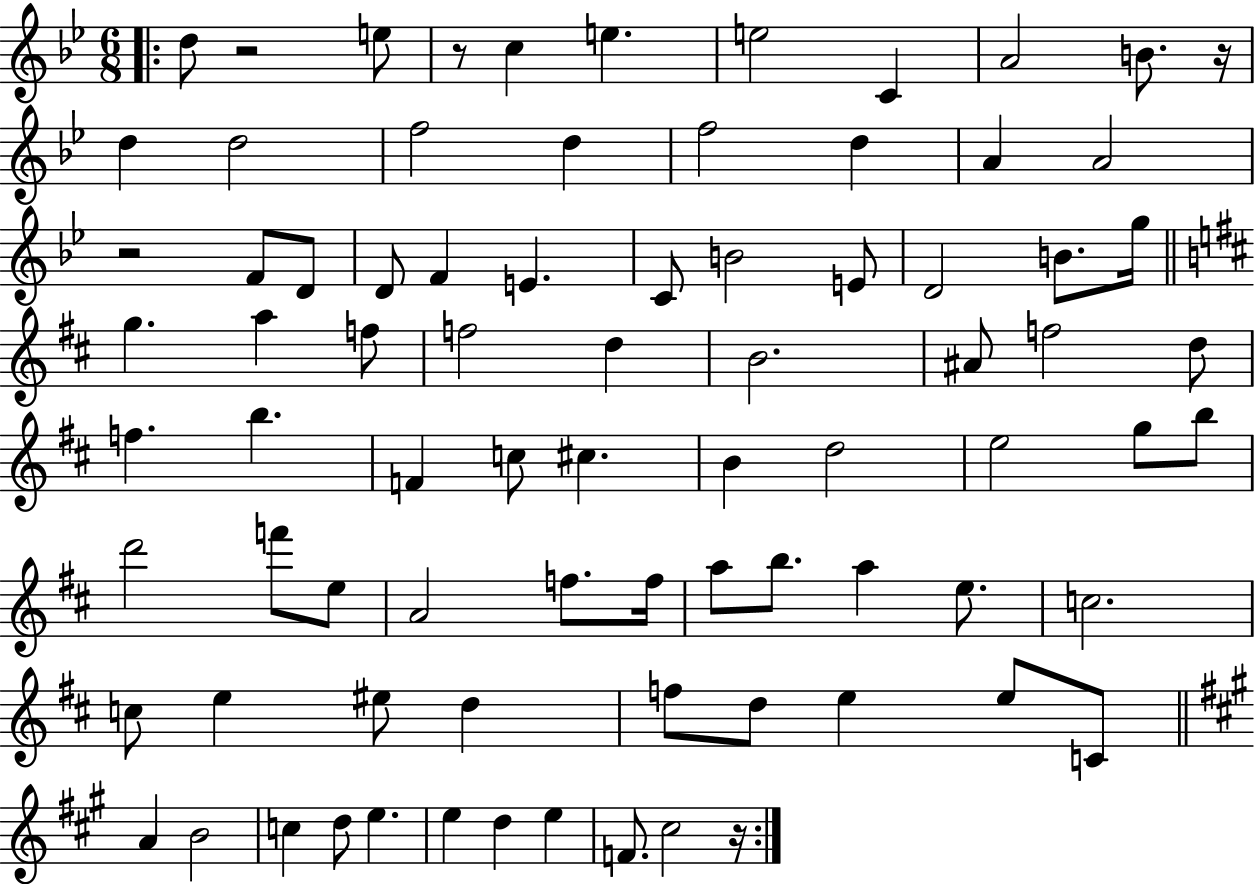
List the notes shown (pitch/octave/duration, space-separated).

D5/e R/h E5/e R/e C5/q E5/q. E5/h C4/q A4/h B4/e. R/s D5/q D5/h F5/h D5/q F5/h D5/q A4/q A4/h R/h F4/e D4/e D4/e F4/q E4/q. C4/e B4/h E4/e D4/h B4/e. G5/s G5/q. A5/q F5/e F5/h D5/q B4/h. A#4/e F5/h D5/e F5/q. B5/q. F4/q C5/e C#5/q. B4/q D5/h E5/h G5/e B5/e D6/h F6/e E5/e A4/h F5/e. F5/s A5/e B5/e. A5/q E5/e. C5/h. C5/e E5/q E#5/e D5/q F5/e D5/e E5/q E5/e C4/e A4/q B4/h C5/q D5/e E5/q. E5/q D5/q E5/q F4/e. C#5/h R/s